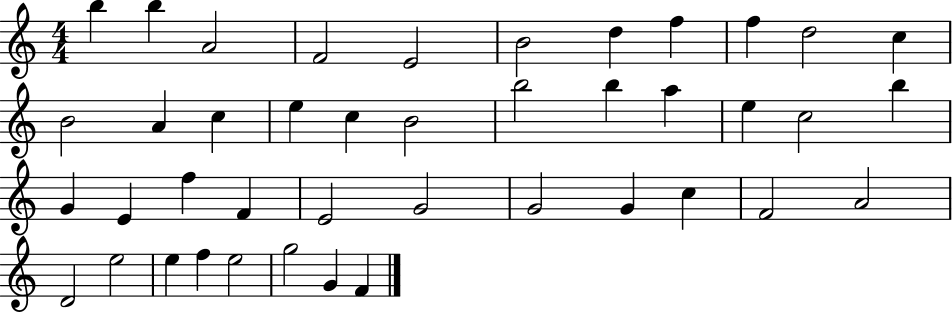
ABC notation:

X:1
T:
M:4/4
L:1/8
K:C
b2 b2 A4 | F4 E4 | B4 d2 f2 | f2 d4 c2 |
B4 A2 c2 | e2 c2 B4 | b4 b2 a2 | e2 c4 b2 |
G2 E2 f2 F2 | E4 G4 | G4 G2 c2 | F4 A4 |
D4 e4 | e2 f2 e4 | g4 G2 F2 |]